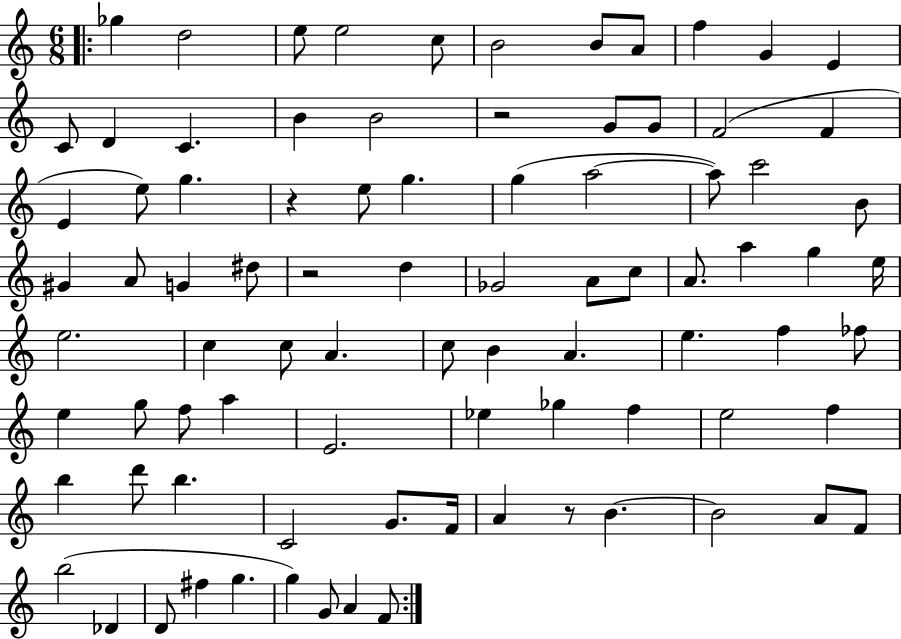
X:1
T:
M:6/8
L:1/8
K:C
|: _g2 d4 | e e4 c | B4 B A | f2 G2 E2 |
C D2 C3 | B2 B4 | z4 G G | (F4 F2 |
E2 e) g3 | z2 e g3 | (g2 a4- | a) c'4 B |
^G2 A =G2 ^d | z4 d2 | _G4 A c | A3/2 a2 g2 e/2 |
e6 | c2 c A3 | c B2 A3 | e3 f2 _f |
e2 g f a2 | E6 | _e2 _g2 f2 | e4 f2 |
b2 d' b3 | C4 G3/2 F/2 | A2 z B3- | B4 A F |
(b4 _D2 | D ^f2 g3 | g2) G A2 F :|